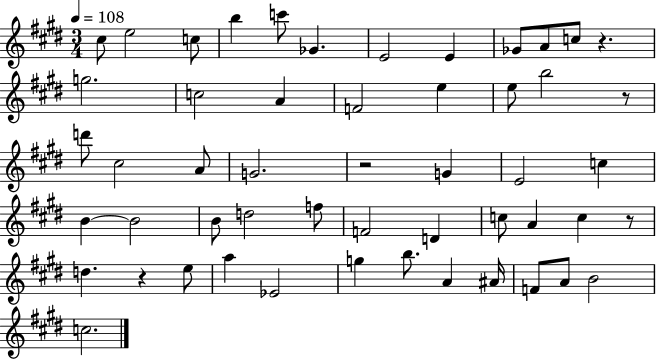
C#5/e E5/h C5/e B5/q C6/e Gb4/q. E4/h E4/q Gb4/e A4/e C5/e R/q. G5/h. C5/h A4/q F4/h E5/q E5/e B5/h R/e D6/e C#5/h A4/e G4/h. R/h G4/q E4/h C5/q B4/q B4/h B4/e D5/h F5/e F4/h D4/q C5/e A4/q C5/q R/e D5/q. R/q E5/e A5/q Eb4/h G5/q B5/e. A4/q A#4/s F4/e A4/e B4/h C5/h.